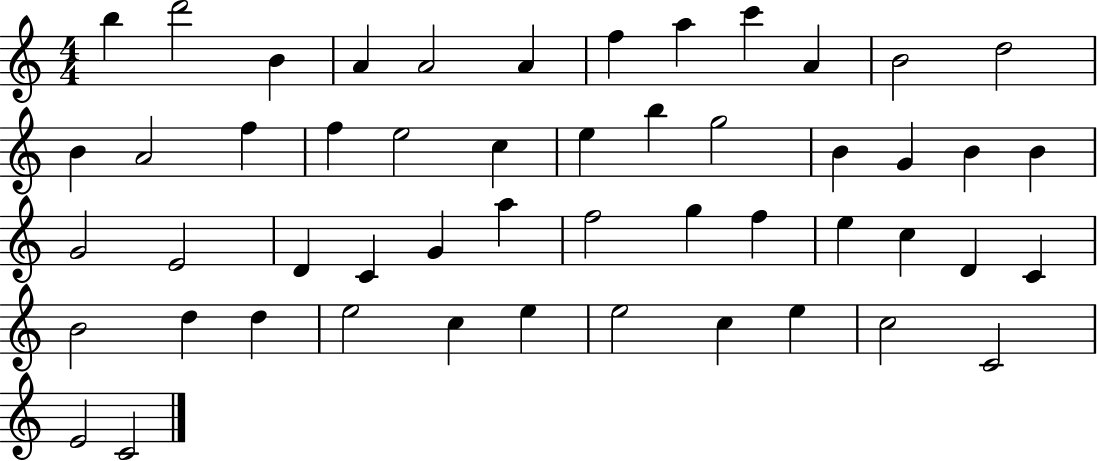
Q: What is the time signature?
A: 4/4